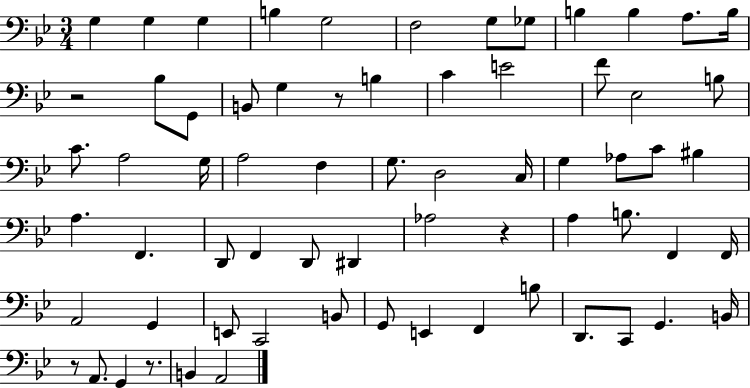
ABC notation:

X:1
T:
M:3/4
L:1/8
K:Bb clef=bass
G,2 G,2 G,2 | =B,2 G,4 | F,4 G, _G, | =B,2 =B,2 A,3/2 =B,/2 |
z4 B, G,, | =B,, G,2 z =B,2 | C2 =E4 | F E,4 =B, |
C3/2 A,4 G,/2 | A,4 F,2 | G,3/2 D,4 C,/2 | G,2 _A, C ^B,2 |
A,3 F,,3 | D,, F,,2 D,, ^D,,2 | _A,4 z2 | A,2 =B,3/2 F,,2 F,,/2 |
A,,4 G,,2 | =E,, C,,4 =B,, | G,, =E,,2 F,,2 =B, | D,,3/2 C,, G,,3 =B,,/2 |
z A,,3/2 G,,2 z3/2 | =B,,2 A,,4 |]